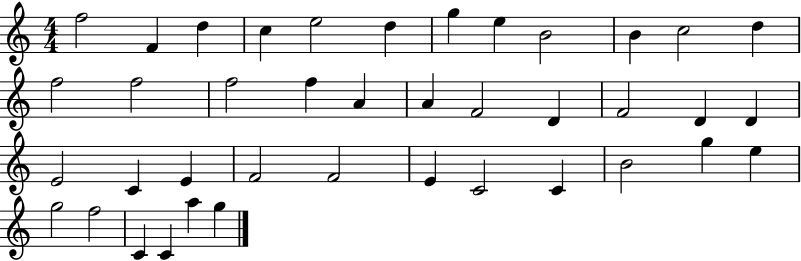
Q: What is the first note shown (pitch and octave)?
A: F5